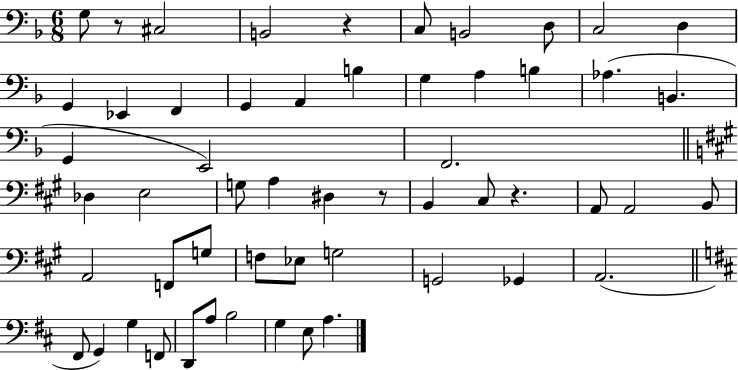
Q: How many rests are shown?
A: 4